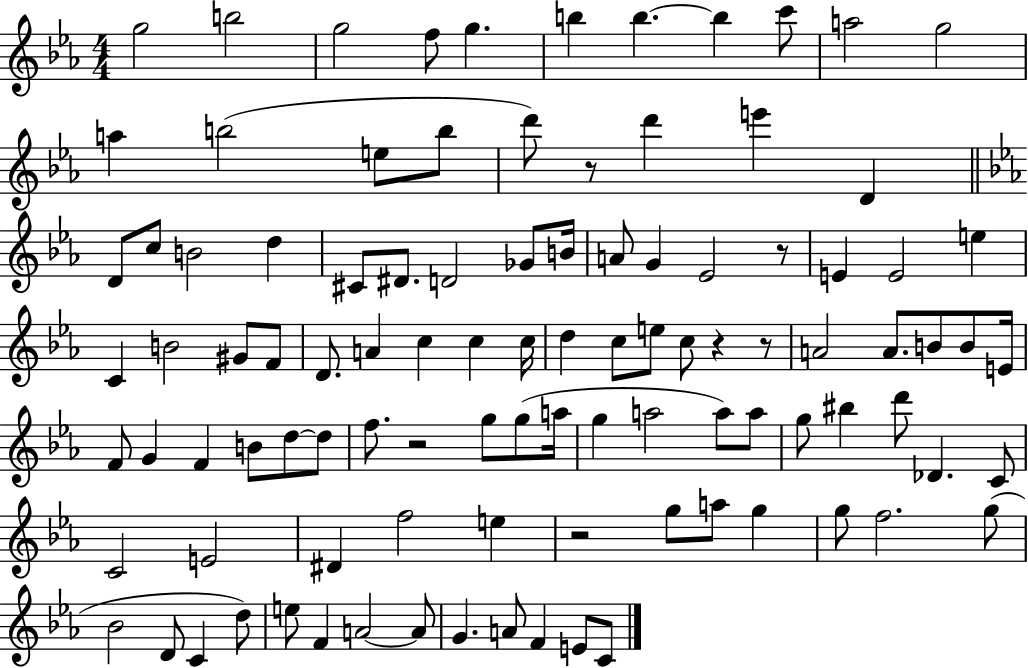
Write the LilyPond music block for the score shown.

{
  \clef treble
  \numericTimeSignature
  \time 4/4
  \key ees \major
  g''2 b''2 | g''2 f''8 g''4. | b''4 b''4.~ b''4 c'''8 | a''2 g''2 | \break a''4 b''2( e''8 b''8 | d'''8) r8 d'''4 e'''4 d'4 | \bar "||" \break \key ees \major d'8 c''8 b'2 d''4 | cis'8 dis'8. d'2 ges'8 b'16 | a'8 g'4 ees'2 r8 | e'4 e'2 e''4 | \break c'4 b'2 gis'8 f'8 | d'8. a'4 c''4 c''4 c''16 | d''4 c''8 e''8 c''8 r4 r8 | a'2 a'8. b'8 b'8 e'16 | \break f'8 g'4 f'4 b'8 d''8~ d''8 | f''8. r2 g''8 g''8( a''16 | g''4 a''2 a''8) a''8 | g''8 bis''4 d'''8 des'4. c'8 | \break c'2 e'2 | dis'4 f''2 e''4 | r2 g''8 a''8 g''4 | g''8 f''2. g''8( | \break bes'2 d'8 c'4 d''8) | e''8 f'4 a'2~ a'8 | g'4. a'8 f'4 e'8 c'8 | \bar "|."
}